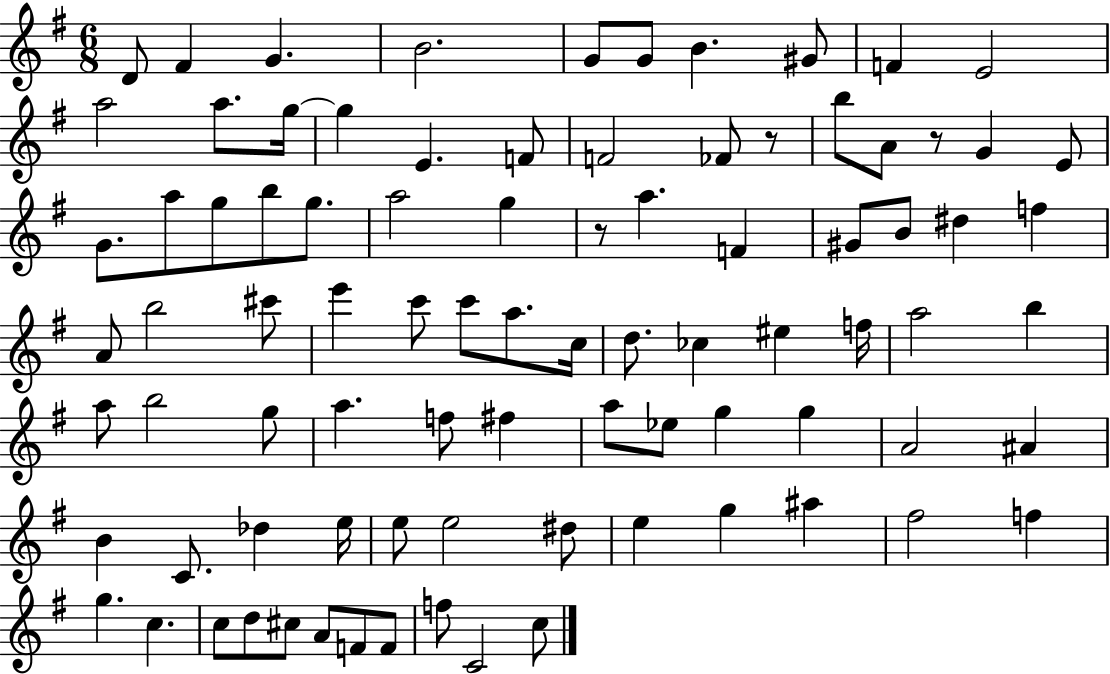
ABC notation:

X:1
T:
M:6/8
L:1/8
K:G
D F2 G3 | B6 | G G B3 ^G | =F2 E4 |
a4 a3/2 g/2- | g2 E3 =F | =F4 _F z | b A z G2 E |
G3/2 a g b g3/2 | a4 g2 | z a3 =F2 | ^G B ^d2 =f2 |
A b4 ^c' | e'2 c' c' a3/2 c/2 | d3/2 _c2 ^e2 =f/2 | a4 b2 |
a b4 g | a3 =f ^f2 | a _e g2 g2 | A4 ^A2 |
B2 C3/2 _d2 e/2 | e e4 ^d | e2 g2 ^a2 | f4 =f2 |
g3 c3 | c d ^c A =F =F | =f C4 c |]